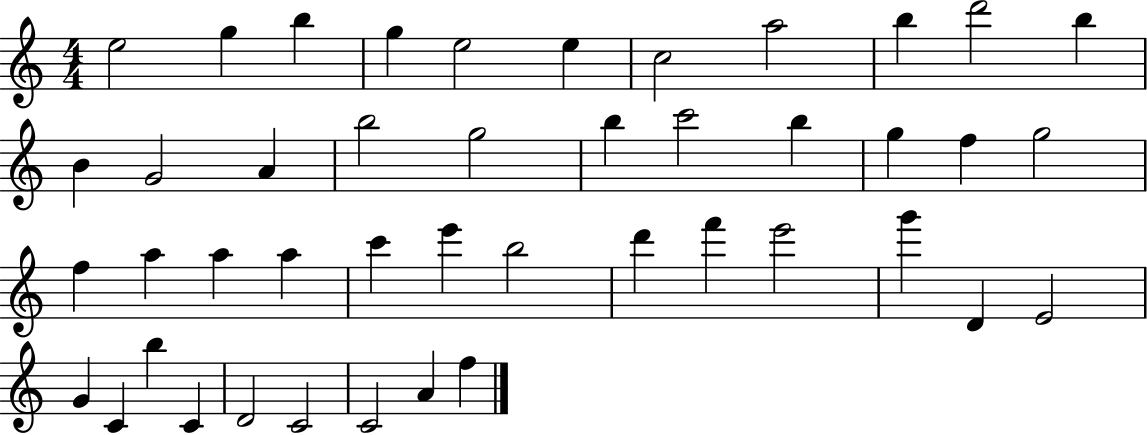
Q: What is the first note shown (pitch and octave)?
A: E5